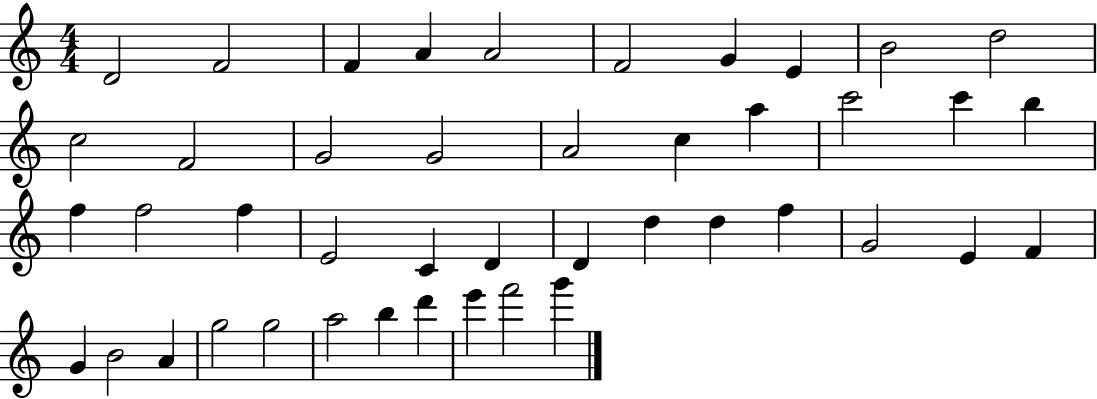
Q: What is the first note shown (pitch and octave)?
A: D4